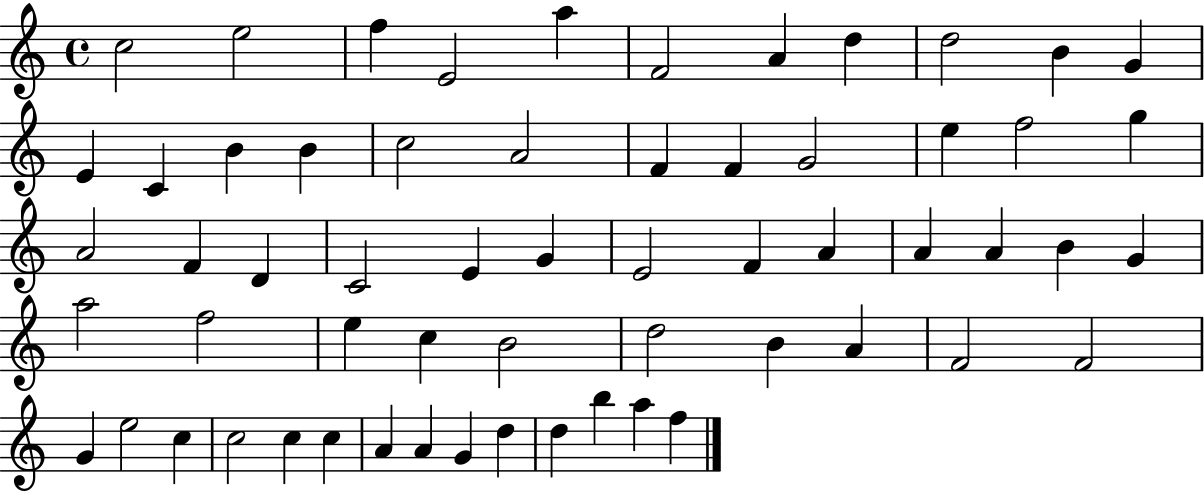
{
  \clef treble
  \time 4/4
  \defaultTimeSignature
  \key c \major
  c''2 e''2 | f''4 e'2 a''4 | f'2 a'4 d''4 | d''2 b'4 g'4 | \break e'4 c'4 b'4 b'4 | c''2 a'2 | f'4 f'4 g'2 | e''4 f''2 g''4 | \break a'2 f'4 d'4 | c'2 e'4 g'4 | e'2 f'4 a'4 | a'4 a'4 b'4 g'4 | \break a''2 f''2 | e''4 c''4 b'2 | d''2 b'4 a'4 | f'2 f'2 | \break g'4 e''2 c''4 | c''2 c''4 c''4 | a'4 a'4 g'4 d''4 | d''4 b''4 a''4 f''4 | \break \bar "|."
}